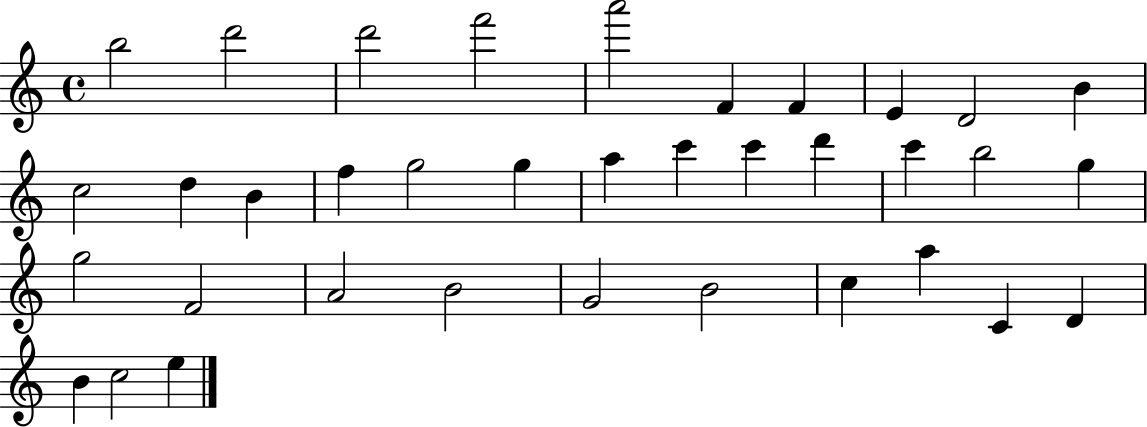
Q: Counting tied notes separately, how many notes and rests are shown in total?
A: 36